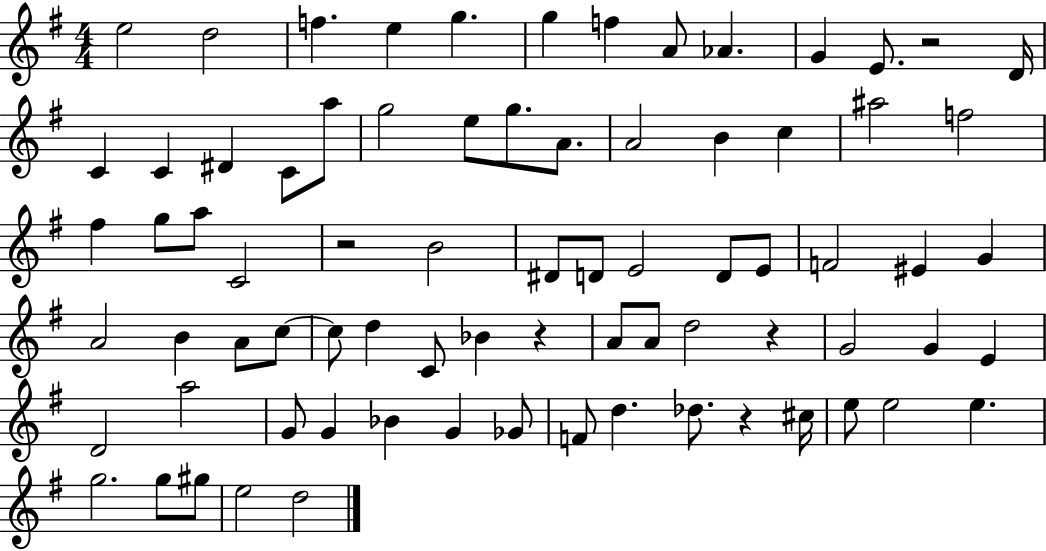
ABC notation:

X:1
T:
M:4/4
L:1/8
K:G
e4 d4 | =f3 e2 g3 | g2 =f2 A _A3 | G2 E3/2 z4 D/2 |
C2 C2 ^D2 C a | g4 e g3/2 A3/2 | A4 B2 c2 | ^a4 =f4 |
f2 g a C4 | z4 B4 | ^D =D E4 =D E | =F4 ^E2 G2 |
A4 B2 A c- | c d2 C _B2 z2 | A A d4 z2 | G4 G2 E2 |
D4 a4 | G G2 _B2 G2 _G | =F d3 _d3/2 z2 ^c/2 | e e4 e3 |
g6 g ^g | e4 d4 |]